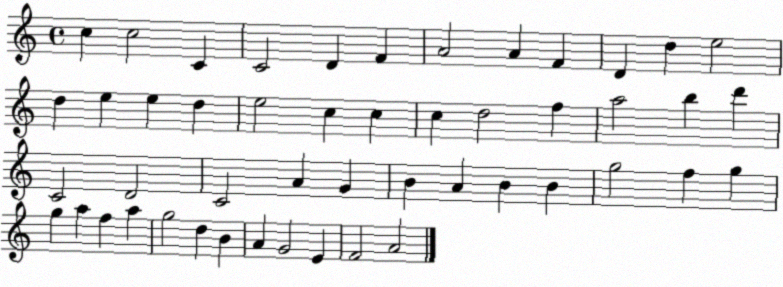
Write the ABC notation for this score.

X:1
T:
M:C
L:1/8
K:C
c2 c4 C2 | C4 D2 F2 | A4 A2 F2 | D2 d2 e4 |
d2 e2 e2 d2 | e4 c2 c2 | c2 d4 f2 | a4 b2 d'2 |
C4 D4 | C4 A2 G2 | B2 A2 B2 B2 | g4 f2 g2 |
g2 a2 f2 a2 | g4 d2 B2 | A2 G4 E2 | F4 A4 |]